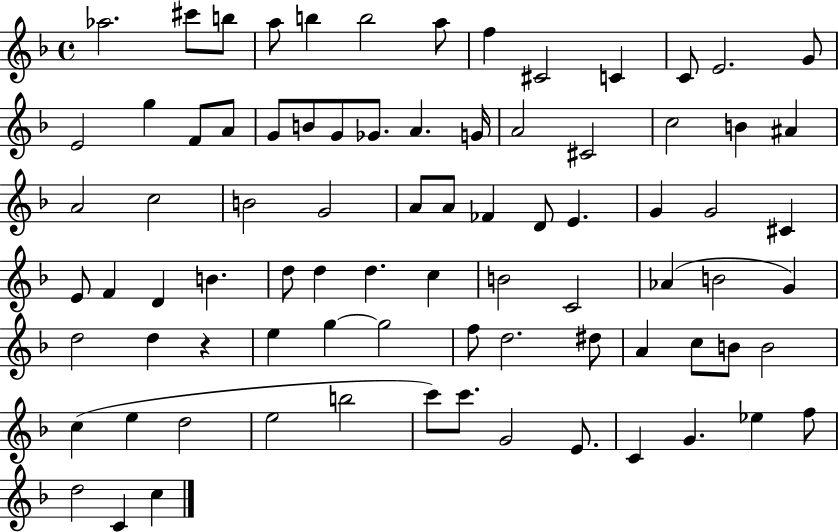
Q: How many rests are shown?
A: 1